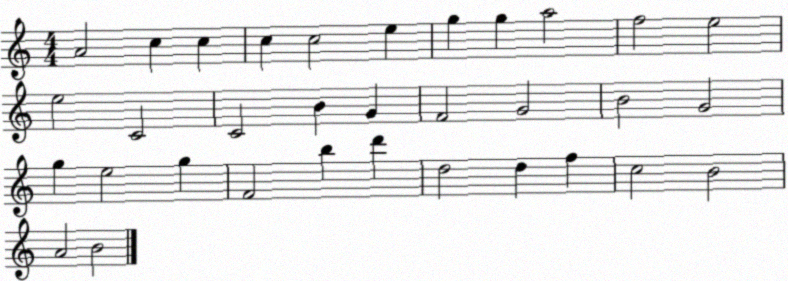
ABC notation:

X:1
T:
M:4/4
L:1/8
K:C
A4 c2 c2 | c2 c4 e2 | g2 g2 a4 | f4 e4 |
e4 C4 | C4 B2 G2 | F4 G4 | B4 G4 |
g2 e4 g2 | F4 b2 d'2 | d4 d2 f2 | c4 B4 |
A4 B4 |]